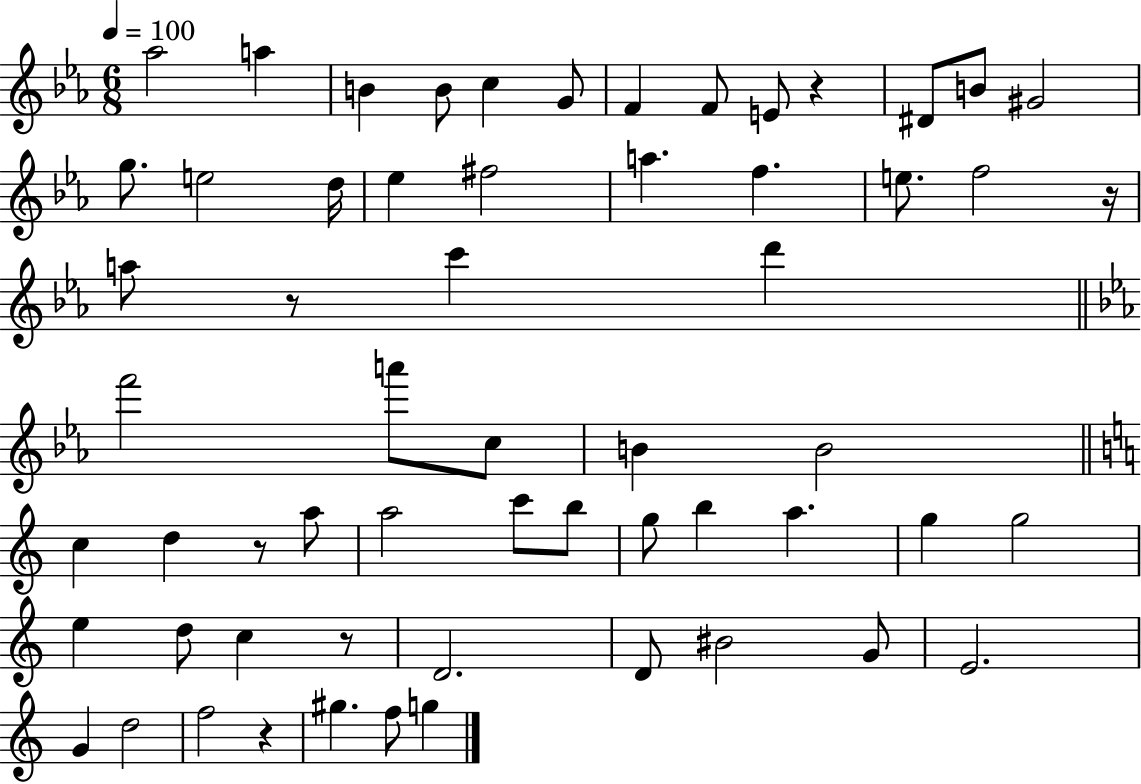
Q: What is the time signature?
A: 6/8